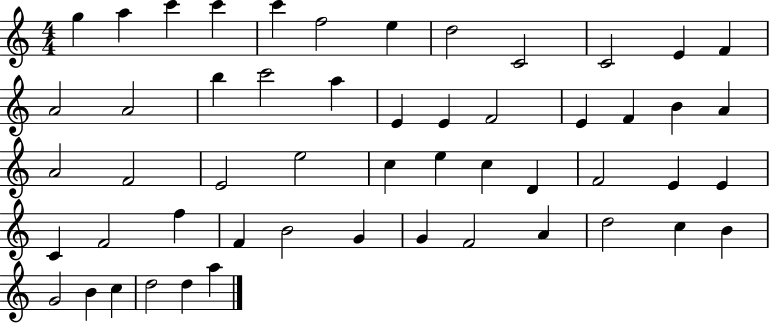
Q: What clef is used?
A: treble